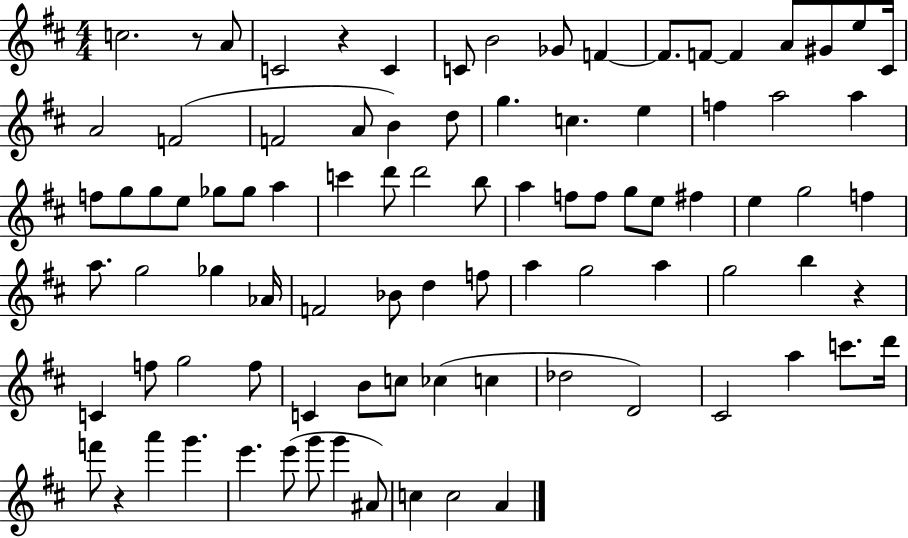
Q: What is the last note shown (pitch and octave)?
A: A4